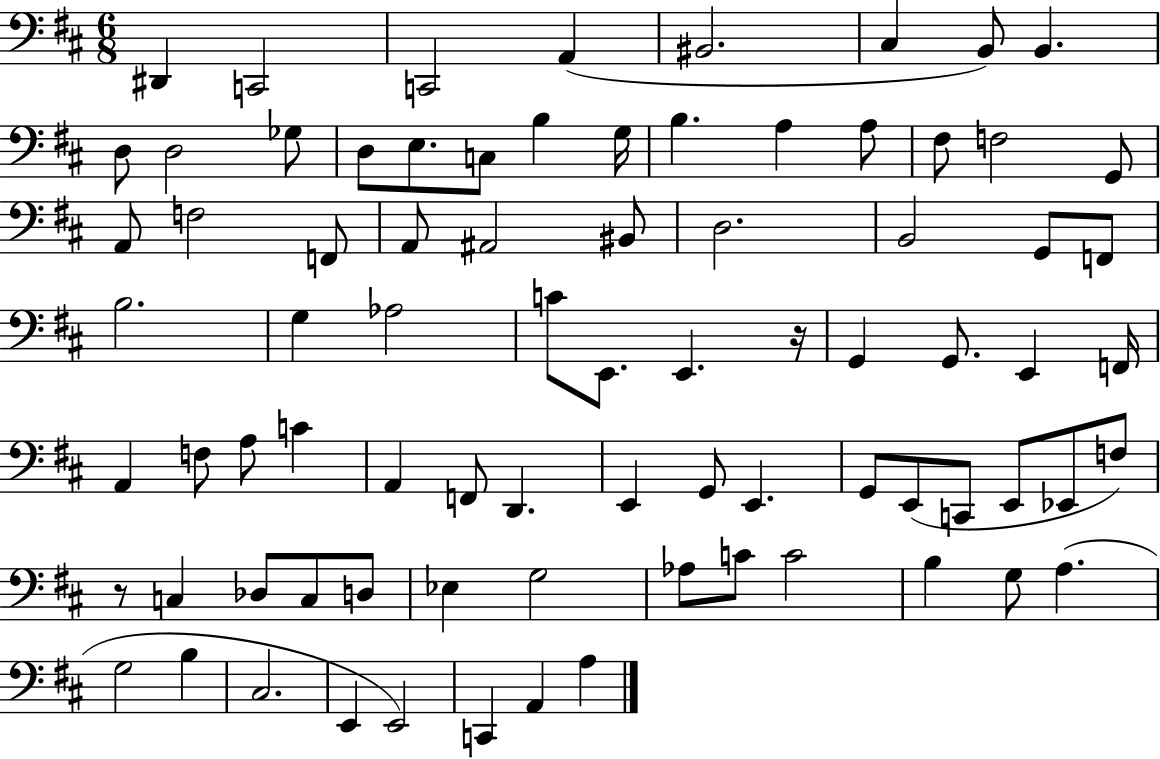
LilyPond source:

{
  \clef bass
  \numericTimeSignature
  \time 6/8
  \key d \major
  dis,4 c,2 | c,2 a,4( | bis,2. | cis4 b,8) b,4. | \break d8 d2 ges8 | d8 e8. c8 b4 g16 | b4. a4 a8 | fis8 f2 g,8 | \break a,8 f2 f,8 | a,8 ais,2 bis,8 | d2. | b,2 g,8 f,8 | \break b2. | g4 aes2 | c'8 e,8. e,4. r16 | g,4 g,8. e,4 f,16 | \break a,4 f8 a8 c'4 | a,4 f,8 d,4. | e,4 g,8 e,4. | g,8 e,8( c,8 e,8 ees,8 f8) | \break r8 c4 des8 c8 d8 | ees4 g2 | aes8 c'8 c'2 | b4 g8 a4.( | \break g2 b4 | cis2. | e,4 e,2) | c,4 a,4 a4 | \break \bar "|."
}